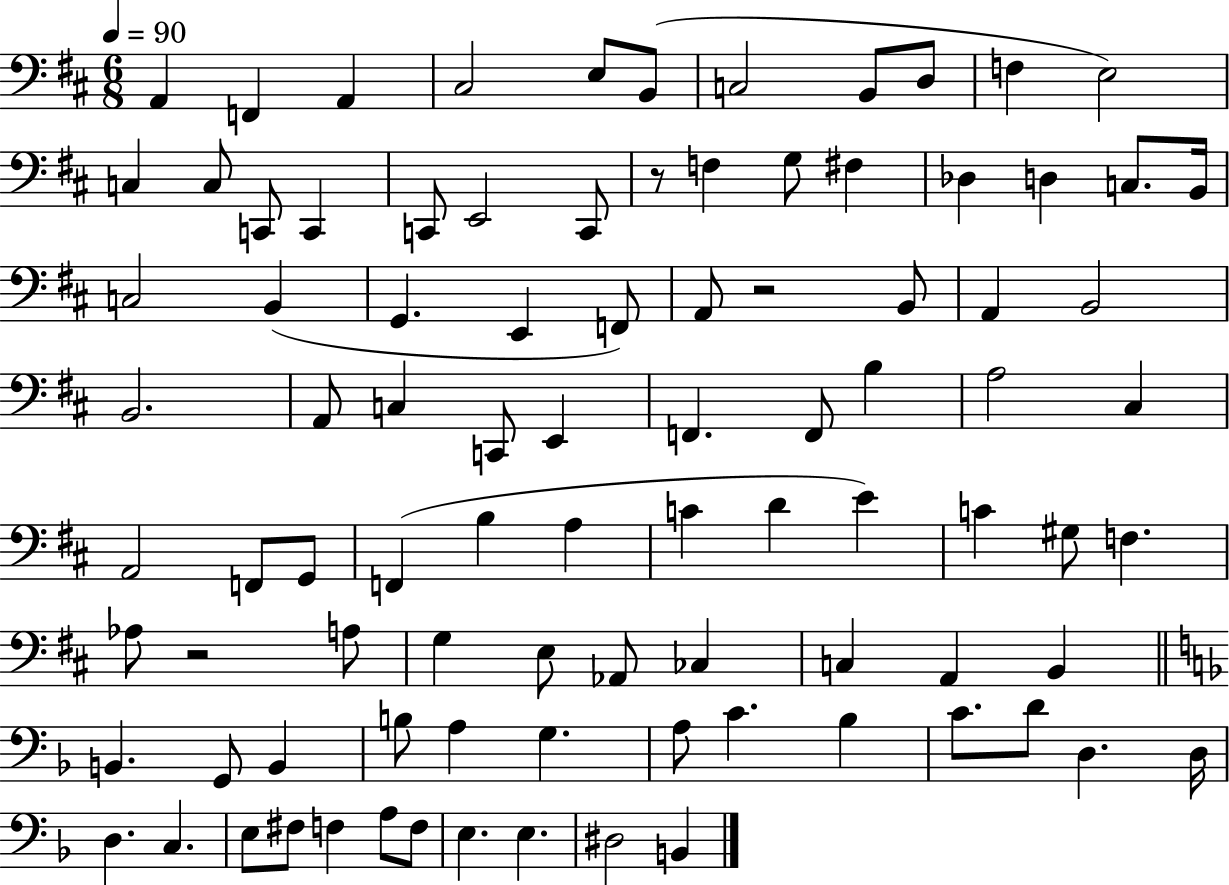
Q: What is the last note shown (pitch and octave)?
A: B2